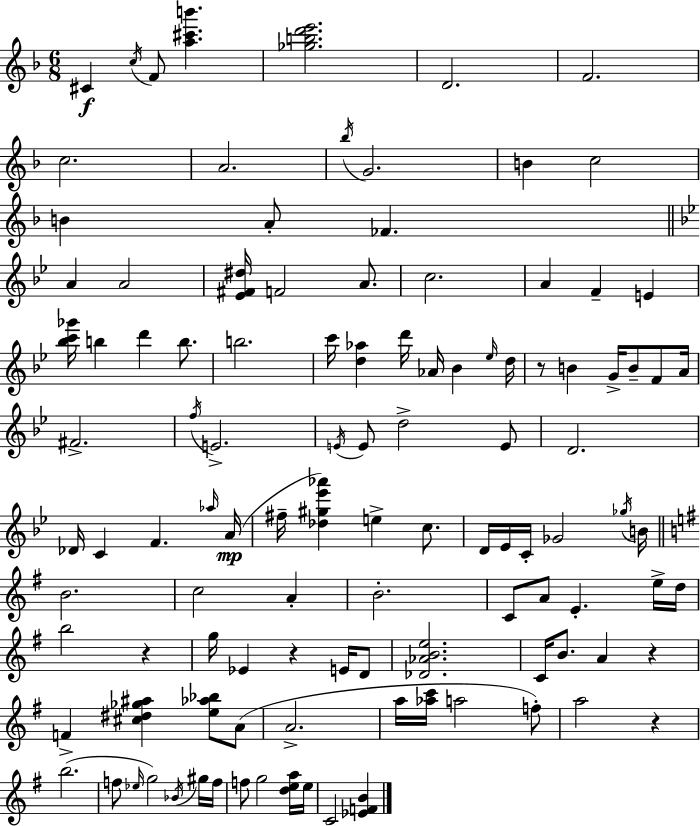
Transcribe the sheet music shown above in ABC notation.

X:1
T:
M:6/8
L:1/8
K:F
!f!^C2 {/=c/2} F [a^c'=b']3 | [_g=bd'e']6 | D6 | F6 |
c6 | A6 | {/b/2} G6 | =B2 c4 |
=B2 .A _F3 ||
K:Bb
A2 A4 | [E^F^d]/2 =F4 A3/2 | c6 | A2 !tenuto!F2 =E2 |
[bc'_g']/2 =b2 d'2 =b3/2 | =b6 | c'/2 [d_a]2 d'/2 _A/2 B2 {e/2} d/2 | z =B2 !accent!G/2 !tenuto!=B F A/2 |
!accent!^F6 | {/f/2} !accent!=E6 | {/=E/2} =E !accent!d4 =E | D6 |
_D/2 C2 F3 {_a/2} (!mp!=A/2 | !tenuto!^f/2 [_d^ge'_a']2) !accent!=e2 c3/2 | D/2 E/2 .C/2 _G4 {/_g/2} =B/2 ||
K:G
B6 | c4 .A2 | .B6 | C A .E3 !accent!e/2 d/2 |
b4 z2 | g/2 _E2 z2 =E/2 D | [_D_ABe]6 | C/2 B3/2 A2 z2 |
!accent!=F2 [^c^d_g^a]2 [e_a_b] (=A | !accent!A6 | a/2 [_ac']/2 =a4 .=f) | a4 z2 |
(b6 | =f {_e/2} g4) {/_B/2} ^g/2 =f/2 | =f g4 [dea]/2 e/2 | C4 [_E=FB]2 |]